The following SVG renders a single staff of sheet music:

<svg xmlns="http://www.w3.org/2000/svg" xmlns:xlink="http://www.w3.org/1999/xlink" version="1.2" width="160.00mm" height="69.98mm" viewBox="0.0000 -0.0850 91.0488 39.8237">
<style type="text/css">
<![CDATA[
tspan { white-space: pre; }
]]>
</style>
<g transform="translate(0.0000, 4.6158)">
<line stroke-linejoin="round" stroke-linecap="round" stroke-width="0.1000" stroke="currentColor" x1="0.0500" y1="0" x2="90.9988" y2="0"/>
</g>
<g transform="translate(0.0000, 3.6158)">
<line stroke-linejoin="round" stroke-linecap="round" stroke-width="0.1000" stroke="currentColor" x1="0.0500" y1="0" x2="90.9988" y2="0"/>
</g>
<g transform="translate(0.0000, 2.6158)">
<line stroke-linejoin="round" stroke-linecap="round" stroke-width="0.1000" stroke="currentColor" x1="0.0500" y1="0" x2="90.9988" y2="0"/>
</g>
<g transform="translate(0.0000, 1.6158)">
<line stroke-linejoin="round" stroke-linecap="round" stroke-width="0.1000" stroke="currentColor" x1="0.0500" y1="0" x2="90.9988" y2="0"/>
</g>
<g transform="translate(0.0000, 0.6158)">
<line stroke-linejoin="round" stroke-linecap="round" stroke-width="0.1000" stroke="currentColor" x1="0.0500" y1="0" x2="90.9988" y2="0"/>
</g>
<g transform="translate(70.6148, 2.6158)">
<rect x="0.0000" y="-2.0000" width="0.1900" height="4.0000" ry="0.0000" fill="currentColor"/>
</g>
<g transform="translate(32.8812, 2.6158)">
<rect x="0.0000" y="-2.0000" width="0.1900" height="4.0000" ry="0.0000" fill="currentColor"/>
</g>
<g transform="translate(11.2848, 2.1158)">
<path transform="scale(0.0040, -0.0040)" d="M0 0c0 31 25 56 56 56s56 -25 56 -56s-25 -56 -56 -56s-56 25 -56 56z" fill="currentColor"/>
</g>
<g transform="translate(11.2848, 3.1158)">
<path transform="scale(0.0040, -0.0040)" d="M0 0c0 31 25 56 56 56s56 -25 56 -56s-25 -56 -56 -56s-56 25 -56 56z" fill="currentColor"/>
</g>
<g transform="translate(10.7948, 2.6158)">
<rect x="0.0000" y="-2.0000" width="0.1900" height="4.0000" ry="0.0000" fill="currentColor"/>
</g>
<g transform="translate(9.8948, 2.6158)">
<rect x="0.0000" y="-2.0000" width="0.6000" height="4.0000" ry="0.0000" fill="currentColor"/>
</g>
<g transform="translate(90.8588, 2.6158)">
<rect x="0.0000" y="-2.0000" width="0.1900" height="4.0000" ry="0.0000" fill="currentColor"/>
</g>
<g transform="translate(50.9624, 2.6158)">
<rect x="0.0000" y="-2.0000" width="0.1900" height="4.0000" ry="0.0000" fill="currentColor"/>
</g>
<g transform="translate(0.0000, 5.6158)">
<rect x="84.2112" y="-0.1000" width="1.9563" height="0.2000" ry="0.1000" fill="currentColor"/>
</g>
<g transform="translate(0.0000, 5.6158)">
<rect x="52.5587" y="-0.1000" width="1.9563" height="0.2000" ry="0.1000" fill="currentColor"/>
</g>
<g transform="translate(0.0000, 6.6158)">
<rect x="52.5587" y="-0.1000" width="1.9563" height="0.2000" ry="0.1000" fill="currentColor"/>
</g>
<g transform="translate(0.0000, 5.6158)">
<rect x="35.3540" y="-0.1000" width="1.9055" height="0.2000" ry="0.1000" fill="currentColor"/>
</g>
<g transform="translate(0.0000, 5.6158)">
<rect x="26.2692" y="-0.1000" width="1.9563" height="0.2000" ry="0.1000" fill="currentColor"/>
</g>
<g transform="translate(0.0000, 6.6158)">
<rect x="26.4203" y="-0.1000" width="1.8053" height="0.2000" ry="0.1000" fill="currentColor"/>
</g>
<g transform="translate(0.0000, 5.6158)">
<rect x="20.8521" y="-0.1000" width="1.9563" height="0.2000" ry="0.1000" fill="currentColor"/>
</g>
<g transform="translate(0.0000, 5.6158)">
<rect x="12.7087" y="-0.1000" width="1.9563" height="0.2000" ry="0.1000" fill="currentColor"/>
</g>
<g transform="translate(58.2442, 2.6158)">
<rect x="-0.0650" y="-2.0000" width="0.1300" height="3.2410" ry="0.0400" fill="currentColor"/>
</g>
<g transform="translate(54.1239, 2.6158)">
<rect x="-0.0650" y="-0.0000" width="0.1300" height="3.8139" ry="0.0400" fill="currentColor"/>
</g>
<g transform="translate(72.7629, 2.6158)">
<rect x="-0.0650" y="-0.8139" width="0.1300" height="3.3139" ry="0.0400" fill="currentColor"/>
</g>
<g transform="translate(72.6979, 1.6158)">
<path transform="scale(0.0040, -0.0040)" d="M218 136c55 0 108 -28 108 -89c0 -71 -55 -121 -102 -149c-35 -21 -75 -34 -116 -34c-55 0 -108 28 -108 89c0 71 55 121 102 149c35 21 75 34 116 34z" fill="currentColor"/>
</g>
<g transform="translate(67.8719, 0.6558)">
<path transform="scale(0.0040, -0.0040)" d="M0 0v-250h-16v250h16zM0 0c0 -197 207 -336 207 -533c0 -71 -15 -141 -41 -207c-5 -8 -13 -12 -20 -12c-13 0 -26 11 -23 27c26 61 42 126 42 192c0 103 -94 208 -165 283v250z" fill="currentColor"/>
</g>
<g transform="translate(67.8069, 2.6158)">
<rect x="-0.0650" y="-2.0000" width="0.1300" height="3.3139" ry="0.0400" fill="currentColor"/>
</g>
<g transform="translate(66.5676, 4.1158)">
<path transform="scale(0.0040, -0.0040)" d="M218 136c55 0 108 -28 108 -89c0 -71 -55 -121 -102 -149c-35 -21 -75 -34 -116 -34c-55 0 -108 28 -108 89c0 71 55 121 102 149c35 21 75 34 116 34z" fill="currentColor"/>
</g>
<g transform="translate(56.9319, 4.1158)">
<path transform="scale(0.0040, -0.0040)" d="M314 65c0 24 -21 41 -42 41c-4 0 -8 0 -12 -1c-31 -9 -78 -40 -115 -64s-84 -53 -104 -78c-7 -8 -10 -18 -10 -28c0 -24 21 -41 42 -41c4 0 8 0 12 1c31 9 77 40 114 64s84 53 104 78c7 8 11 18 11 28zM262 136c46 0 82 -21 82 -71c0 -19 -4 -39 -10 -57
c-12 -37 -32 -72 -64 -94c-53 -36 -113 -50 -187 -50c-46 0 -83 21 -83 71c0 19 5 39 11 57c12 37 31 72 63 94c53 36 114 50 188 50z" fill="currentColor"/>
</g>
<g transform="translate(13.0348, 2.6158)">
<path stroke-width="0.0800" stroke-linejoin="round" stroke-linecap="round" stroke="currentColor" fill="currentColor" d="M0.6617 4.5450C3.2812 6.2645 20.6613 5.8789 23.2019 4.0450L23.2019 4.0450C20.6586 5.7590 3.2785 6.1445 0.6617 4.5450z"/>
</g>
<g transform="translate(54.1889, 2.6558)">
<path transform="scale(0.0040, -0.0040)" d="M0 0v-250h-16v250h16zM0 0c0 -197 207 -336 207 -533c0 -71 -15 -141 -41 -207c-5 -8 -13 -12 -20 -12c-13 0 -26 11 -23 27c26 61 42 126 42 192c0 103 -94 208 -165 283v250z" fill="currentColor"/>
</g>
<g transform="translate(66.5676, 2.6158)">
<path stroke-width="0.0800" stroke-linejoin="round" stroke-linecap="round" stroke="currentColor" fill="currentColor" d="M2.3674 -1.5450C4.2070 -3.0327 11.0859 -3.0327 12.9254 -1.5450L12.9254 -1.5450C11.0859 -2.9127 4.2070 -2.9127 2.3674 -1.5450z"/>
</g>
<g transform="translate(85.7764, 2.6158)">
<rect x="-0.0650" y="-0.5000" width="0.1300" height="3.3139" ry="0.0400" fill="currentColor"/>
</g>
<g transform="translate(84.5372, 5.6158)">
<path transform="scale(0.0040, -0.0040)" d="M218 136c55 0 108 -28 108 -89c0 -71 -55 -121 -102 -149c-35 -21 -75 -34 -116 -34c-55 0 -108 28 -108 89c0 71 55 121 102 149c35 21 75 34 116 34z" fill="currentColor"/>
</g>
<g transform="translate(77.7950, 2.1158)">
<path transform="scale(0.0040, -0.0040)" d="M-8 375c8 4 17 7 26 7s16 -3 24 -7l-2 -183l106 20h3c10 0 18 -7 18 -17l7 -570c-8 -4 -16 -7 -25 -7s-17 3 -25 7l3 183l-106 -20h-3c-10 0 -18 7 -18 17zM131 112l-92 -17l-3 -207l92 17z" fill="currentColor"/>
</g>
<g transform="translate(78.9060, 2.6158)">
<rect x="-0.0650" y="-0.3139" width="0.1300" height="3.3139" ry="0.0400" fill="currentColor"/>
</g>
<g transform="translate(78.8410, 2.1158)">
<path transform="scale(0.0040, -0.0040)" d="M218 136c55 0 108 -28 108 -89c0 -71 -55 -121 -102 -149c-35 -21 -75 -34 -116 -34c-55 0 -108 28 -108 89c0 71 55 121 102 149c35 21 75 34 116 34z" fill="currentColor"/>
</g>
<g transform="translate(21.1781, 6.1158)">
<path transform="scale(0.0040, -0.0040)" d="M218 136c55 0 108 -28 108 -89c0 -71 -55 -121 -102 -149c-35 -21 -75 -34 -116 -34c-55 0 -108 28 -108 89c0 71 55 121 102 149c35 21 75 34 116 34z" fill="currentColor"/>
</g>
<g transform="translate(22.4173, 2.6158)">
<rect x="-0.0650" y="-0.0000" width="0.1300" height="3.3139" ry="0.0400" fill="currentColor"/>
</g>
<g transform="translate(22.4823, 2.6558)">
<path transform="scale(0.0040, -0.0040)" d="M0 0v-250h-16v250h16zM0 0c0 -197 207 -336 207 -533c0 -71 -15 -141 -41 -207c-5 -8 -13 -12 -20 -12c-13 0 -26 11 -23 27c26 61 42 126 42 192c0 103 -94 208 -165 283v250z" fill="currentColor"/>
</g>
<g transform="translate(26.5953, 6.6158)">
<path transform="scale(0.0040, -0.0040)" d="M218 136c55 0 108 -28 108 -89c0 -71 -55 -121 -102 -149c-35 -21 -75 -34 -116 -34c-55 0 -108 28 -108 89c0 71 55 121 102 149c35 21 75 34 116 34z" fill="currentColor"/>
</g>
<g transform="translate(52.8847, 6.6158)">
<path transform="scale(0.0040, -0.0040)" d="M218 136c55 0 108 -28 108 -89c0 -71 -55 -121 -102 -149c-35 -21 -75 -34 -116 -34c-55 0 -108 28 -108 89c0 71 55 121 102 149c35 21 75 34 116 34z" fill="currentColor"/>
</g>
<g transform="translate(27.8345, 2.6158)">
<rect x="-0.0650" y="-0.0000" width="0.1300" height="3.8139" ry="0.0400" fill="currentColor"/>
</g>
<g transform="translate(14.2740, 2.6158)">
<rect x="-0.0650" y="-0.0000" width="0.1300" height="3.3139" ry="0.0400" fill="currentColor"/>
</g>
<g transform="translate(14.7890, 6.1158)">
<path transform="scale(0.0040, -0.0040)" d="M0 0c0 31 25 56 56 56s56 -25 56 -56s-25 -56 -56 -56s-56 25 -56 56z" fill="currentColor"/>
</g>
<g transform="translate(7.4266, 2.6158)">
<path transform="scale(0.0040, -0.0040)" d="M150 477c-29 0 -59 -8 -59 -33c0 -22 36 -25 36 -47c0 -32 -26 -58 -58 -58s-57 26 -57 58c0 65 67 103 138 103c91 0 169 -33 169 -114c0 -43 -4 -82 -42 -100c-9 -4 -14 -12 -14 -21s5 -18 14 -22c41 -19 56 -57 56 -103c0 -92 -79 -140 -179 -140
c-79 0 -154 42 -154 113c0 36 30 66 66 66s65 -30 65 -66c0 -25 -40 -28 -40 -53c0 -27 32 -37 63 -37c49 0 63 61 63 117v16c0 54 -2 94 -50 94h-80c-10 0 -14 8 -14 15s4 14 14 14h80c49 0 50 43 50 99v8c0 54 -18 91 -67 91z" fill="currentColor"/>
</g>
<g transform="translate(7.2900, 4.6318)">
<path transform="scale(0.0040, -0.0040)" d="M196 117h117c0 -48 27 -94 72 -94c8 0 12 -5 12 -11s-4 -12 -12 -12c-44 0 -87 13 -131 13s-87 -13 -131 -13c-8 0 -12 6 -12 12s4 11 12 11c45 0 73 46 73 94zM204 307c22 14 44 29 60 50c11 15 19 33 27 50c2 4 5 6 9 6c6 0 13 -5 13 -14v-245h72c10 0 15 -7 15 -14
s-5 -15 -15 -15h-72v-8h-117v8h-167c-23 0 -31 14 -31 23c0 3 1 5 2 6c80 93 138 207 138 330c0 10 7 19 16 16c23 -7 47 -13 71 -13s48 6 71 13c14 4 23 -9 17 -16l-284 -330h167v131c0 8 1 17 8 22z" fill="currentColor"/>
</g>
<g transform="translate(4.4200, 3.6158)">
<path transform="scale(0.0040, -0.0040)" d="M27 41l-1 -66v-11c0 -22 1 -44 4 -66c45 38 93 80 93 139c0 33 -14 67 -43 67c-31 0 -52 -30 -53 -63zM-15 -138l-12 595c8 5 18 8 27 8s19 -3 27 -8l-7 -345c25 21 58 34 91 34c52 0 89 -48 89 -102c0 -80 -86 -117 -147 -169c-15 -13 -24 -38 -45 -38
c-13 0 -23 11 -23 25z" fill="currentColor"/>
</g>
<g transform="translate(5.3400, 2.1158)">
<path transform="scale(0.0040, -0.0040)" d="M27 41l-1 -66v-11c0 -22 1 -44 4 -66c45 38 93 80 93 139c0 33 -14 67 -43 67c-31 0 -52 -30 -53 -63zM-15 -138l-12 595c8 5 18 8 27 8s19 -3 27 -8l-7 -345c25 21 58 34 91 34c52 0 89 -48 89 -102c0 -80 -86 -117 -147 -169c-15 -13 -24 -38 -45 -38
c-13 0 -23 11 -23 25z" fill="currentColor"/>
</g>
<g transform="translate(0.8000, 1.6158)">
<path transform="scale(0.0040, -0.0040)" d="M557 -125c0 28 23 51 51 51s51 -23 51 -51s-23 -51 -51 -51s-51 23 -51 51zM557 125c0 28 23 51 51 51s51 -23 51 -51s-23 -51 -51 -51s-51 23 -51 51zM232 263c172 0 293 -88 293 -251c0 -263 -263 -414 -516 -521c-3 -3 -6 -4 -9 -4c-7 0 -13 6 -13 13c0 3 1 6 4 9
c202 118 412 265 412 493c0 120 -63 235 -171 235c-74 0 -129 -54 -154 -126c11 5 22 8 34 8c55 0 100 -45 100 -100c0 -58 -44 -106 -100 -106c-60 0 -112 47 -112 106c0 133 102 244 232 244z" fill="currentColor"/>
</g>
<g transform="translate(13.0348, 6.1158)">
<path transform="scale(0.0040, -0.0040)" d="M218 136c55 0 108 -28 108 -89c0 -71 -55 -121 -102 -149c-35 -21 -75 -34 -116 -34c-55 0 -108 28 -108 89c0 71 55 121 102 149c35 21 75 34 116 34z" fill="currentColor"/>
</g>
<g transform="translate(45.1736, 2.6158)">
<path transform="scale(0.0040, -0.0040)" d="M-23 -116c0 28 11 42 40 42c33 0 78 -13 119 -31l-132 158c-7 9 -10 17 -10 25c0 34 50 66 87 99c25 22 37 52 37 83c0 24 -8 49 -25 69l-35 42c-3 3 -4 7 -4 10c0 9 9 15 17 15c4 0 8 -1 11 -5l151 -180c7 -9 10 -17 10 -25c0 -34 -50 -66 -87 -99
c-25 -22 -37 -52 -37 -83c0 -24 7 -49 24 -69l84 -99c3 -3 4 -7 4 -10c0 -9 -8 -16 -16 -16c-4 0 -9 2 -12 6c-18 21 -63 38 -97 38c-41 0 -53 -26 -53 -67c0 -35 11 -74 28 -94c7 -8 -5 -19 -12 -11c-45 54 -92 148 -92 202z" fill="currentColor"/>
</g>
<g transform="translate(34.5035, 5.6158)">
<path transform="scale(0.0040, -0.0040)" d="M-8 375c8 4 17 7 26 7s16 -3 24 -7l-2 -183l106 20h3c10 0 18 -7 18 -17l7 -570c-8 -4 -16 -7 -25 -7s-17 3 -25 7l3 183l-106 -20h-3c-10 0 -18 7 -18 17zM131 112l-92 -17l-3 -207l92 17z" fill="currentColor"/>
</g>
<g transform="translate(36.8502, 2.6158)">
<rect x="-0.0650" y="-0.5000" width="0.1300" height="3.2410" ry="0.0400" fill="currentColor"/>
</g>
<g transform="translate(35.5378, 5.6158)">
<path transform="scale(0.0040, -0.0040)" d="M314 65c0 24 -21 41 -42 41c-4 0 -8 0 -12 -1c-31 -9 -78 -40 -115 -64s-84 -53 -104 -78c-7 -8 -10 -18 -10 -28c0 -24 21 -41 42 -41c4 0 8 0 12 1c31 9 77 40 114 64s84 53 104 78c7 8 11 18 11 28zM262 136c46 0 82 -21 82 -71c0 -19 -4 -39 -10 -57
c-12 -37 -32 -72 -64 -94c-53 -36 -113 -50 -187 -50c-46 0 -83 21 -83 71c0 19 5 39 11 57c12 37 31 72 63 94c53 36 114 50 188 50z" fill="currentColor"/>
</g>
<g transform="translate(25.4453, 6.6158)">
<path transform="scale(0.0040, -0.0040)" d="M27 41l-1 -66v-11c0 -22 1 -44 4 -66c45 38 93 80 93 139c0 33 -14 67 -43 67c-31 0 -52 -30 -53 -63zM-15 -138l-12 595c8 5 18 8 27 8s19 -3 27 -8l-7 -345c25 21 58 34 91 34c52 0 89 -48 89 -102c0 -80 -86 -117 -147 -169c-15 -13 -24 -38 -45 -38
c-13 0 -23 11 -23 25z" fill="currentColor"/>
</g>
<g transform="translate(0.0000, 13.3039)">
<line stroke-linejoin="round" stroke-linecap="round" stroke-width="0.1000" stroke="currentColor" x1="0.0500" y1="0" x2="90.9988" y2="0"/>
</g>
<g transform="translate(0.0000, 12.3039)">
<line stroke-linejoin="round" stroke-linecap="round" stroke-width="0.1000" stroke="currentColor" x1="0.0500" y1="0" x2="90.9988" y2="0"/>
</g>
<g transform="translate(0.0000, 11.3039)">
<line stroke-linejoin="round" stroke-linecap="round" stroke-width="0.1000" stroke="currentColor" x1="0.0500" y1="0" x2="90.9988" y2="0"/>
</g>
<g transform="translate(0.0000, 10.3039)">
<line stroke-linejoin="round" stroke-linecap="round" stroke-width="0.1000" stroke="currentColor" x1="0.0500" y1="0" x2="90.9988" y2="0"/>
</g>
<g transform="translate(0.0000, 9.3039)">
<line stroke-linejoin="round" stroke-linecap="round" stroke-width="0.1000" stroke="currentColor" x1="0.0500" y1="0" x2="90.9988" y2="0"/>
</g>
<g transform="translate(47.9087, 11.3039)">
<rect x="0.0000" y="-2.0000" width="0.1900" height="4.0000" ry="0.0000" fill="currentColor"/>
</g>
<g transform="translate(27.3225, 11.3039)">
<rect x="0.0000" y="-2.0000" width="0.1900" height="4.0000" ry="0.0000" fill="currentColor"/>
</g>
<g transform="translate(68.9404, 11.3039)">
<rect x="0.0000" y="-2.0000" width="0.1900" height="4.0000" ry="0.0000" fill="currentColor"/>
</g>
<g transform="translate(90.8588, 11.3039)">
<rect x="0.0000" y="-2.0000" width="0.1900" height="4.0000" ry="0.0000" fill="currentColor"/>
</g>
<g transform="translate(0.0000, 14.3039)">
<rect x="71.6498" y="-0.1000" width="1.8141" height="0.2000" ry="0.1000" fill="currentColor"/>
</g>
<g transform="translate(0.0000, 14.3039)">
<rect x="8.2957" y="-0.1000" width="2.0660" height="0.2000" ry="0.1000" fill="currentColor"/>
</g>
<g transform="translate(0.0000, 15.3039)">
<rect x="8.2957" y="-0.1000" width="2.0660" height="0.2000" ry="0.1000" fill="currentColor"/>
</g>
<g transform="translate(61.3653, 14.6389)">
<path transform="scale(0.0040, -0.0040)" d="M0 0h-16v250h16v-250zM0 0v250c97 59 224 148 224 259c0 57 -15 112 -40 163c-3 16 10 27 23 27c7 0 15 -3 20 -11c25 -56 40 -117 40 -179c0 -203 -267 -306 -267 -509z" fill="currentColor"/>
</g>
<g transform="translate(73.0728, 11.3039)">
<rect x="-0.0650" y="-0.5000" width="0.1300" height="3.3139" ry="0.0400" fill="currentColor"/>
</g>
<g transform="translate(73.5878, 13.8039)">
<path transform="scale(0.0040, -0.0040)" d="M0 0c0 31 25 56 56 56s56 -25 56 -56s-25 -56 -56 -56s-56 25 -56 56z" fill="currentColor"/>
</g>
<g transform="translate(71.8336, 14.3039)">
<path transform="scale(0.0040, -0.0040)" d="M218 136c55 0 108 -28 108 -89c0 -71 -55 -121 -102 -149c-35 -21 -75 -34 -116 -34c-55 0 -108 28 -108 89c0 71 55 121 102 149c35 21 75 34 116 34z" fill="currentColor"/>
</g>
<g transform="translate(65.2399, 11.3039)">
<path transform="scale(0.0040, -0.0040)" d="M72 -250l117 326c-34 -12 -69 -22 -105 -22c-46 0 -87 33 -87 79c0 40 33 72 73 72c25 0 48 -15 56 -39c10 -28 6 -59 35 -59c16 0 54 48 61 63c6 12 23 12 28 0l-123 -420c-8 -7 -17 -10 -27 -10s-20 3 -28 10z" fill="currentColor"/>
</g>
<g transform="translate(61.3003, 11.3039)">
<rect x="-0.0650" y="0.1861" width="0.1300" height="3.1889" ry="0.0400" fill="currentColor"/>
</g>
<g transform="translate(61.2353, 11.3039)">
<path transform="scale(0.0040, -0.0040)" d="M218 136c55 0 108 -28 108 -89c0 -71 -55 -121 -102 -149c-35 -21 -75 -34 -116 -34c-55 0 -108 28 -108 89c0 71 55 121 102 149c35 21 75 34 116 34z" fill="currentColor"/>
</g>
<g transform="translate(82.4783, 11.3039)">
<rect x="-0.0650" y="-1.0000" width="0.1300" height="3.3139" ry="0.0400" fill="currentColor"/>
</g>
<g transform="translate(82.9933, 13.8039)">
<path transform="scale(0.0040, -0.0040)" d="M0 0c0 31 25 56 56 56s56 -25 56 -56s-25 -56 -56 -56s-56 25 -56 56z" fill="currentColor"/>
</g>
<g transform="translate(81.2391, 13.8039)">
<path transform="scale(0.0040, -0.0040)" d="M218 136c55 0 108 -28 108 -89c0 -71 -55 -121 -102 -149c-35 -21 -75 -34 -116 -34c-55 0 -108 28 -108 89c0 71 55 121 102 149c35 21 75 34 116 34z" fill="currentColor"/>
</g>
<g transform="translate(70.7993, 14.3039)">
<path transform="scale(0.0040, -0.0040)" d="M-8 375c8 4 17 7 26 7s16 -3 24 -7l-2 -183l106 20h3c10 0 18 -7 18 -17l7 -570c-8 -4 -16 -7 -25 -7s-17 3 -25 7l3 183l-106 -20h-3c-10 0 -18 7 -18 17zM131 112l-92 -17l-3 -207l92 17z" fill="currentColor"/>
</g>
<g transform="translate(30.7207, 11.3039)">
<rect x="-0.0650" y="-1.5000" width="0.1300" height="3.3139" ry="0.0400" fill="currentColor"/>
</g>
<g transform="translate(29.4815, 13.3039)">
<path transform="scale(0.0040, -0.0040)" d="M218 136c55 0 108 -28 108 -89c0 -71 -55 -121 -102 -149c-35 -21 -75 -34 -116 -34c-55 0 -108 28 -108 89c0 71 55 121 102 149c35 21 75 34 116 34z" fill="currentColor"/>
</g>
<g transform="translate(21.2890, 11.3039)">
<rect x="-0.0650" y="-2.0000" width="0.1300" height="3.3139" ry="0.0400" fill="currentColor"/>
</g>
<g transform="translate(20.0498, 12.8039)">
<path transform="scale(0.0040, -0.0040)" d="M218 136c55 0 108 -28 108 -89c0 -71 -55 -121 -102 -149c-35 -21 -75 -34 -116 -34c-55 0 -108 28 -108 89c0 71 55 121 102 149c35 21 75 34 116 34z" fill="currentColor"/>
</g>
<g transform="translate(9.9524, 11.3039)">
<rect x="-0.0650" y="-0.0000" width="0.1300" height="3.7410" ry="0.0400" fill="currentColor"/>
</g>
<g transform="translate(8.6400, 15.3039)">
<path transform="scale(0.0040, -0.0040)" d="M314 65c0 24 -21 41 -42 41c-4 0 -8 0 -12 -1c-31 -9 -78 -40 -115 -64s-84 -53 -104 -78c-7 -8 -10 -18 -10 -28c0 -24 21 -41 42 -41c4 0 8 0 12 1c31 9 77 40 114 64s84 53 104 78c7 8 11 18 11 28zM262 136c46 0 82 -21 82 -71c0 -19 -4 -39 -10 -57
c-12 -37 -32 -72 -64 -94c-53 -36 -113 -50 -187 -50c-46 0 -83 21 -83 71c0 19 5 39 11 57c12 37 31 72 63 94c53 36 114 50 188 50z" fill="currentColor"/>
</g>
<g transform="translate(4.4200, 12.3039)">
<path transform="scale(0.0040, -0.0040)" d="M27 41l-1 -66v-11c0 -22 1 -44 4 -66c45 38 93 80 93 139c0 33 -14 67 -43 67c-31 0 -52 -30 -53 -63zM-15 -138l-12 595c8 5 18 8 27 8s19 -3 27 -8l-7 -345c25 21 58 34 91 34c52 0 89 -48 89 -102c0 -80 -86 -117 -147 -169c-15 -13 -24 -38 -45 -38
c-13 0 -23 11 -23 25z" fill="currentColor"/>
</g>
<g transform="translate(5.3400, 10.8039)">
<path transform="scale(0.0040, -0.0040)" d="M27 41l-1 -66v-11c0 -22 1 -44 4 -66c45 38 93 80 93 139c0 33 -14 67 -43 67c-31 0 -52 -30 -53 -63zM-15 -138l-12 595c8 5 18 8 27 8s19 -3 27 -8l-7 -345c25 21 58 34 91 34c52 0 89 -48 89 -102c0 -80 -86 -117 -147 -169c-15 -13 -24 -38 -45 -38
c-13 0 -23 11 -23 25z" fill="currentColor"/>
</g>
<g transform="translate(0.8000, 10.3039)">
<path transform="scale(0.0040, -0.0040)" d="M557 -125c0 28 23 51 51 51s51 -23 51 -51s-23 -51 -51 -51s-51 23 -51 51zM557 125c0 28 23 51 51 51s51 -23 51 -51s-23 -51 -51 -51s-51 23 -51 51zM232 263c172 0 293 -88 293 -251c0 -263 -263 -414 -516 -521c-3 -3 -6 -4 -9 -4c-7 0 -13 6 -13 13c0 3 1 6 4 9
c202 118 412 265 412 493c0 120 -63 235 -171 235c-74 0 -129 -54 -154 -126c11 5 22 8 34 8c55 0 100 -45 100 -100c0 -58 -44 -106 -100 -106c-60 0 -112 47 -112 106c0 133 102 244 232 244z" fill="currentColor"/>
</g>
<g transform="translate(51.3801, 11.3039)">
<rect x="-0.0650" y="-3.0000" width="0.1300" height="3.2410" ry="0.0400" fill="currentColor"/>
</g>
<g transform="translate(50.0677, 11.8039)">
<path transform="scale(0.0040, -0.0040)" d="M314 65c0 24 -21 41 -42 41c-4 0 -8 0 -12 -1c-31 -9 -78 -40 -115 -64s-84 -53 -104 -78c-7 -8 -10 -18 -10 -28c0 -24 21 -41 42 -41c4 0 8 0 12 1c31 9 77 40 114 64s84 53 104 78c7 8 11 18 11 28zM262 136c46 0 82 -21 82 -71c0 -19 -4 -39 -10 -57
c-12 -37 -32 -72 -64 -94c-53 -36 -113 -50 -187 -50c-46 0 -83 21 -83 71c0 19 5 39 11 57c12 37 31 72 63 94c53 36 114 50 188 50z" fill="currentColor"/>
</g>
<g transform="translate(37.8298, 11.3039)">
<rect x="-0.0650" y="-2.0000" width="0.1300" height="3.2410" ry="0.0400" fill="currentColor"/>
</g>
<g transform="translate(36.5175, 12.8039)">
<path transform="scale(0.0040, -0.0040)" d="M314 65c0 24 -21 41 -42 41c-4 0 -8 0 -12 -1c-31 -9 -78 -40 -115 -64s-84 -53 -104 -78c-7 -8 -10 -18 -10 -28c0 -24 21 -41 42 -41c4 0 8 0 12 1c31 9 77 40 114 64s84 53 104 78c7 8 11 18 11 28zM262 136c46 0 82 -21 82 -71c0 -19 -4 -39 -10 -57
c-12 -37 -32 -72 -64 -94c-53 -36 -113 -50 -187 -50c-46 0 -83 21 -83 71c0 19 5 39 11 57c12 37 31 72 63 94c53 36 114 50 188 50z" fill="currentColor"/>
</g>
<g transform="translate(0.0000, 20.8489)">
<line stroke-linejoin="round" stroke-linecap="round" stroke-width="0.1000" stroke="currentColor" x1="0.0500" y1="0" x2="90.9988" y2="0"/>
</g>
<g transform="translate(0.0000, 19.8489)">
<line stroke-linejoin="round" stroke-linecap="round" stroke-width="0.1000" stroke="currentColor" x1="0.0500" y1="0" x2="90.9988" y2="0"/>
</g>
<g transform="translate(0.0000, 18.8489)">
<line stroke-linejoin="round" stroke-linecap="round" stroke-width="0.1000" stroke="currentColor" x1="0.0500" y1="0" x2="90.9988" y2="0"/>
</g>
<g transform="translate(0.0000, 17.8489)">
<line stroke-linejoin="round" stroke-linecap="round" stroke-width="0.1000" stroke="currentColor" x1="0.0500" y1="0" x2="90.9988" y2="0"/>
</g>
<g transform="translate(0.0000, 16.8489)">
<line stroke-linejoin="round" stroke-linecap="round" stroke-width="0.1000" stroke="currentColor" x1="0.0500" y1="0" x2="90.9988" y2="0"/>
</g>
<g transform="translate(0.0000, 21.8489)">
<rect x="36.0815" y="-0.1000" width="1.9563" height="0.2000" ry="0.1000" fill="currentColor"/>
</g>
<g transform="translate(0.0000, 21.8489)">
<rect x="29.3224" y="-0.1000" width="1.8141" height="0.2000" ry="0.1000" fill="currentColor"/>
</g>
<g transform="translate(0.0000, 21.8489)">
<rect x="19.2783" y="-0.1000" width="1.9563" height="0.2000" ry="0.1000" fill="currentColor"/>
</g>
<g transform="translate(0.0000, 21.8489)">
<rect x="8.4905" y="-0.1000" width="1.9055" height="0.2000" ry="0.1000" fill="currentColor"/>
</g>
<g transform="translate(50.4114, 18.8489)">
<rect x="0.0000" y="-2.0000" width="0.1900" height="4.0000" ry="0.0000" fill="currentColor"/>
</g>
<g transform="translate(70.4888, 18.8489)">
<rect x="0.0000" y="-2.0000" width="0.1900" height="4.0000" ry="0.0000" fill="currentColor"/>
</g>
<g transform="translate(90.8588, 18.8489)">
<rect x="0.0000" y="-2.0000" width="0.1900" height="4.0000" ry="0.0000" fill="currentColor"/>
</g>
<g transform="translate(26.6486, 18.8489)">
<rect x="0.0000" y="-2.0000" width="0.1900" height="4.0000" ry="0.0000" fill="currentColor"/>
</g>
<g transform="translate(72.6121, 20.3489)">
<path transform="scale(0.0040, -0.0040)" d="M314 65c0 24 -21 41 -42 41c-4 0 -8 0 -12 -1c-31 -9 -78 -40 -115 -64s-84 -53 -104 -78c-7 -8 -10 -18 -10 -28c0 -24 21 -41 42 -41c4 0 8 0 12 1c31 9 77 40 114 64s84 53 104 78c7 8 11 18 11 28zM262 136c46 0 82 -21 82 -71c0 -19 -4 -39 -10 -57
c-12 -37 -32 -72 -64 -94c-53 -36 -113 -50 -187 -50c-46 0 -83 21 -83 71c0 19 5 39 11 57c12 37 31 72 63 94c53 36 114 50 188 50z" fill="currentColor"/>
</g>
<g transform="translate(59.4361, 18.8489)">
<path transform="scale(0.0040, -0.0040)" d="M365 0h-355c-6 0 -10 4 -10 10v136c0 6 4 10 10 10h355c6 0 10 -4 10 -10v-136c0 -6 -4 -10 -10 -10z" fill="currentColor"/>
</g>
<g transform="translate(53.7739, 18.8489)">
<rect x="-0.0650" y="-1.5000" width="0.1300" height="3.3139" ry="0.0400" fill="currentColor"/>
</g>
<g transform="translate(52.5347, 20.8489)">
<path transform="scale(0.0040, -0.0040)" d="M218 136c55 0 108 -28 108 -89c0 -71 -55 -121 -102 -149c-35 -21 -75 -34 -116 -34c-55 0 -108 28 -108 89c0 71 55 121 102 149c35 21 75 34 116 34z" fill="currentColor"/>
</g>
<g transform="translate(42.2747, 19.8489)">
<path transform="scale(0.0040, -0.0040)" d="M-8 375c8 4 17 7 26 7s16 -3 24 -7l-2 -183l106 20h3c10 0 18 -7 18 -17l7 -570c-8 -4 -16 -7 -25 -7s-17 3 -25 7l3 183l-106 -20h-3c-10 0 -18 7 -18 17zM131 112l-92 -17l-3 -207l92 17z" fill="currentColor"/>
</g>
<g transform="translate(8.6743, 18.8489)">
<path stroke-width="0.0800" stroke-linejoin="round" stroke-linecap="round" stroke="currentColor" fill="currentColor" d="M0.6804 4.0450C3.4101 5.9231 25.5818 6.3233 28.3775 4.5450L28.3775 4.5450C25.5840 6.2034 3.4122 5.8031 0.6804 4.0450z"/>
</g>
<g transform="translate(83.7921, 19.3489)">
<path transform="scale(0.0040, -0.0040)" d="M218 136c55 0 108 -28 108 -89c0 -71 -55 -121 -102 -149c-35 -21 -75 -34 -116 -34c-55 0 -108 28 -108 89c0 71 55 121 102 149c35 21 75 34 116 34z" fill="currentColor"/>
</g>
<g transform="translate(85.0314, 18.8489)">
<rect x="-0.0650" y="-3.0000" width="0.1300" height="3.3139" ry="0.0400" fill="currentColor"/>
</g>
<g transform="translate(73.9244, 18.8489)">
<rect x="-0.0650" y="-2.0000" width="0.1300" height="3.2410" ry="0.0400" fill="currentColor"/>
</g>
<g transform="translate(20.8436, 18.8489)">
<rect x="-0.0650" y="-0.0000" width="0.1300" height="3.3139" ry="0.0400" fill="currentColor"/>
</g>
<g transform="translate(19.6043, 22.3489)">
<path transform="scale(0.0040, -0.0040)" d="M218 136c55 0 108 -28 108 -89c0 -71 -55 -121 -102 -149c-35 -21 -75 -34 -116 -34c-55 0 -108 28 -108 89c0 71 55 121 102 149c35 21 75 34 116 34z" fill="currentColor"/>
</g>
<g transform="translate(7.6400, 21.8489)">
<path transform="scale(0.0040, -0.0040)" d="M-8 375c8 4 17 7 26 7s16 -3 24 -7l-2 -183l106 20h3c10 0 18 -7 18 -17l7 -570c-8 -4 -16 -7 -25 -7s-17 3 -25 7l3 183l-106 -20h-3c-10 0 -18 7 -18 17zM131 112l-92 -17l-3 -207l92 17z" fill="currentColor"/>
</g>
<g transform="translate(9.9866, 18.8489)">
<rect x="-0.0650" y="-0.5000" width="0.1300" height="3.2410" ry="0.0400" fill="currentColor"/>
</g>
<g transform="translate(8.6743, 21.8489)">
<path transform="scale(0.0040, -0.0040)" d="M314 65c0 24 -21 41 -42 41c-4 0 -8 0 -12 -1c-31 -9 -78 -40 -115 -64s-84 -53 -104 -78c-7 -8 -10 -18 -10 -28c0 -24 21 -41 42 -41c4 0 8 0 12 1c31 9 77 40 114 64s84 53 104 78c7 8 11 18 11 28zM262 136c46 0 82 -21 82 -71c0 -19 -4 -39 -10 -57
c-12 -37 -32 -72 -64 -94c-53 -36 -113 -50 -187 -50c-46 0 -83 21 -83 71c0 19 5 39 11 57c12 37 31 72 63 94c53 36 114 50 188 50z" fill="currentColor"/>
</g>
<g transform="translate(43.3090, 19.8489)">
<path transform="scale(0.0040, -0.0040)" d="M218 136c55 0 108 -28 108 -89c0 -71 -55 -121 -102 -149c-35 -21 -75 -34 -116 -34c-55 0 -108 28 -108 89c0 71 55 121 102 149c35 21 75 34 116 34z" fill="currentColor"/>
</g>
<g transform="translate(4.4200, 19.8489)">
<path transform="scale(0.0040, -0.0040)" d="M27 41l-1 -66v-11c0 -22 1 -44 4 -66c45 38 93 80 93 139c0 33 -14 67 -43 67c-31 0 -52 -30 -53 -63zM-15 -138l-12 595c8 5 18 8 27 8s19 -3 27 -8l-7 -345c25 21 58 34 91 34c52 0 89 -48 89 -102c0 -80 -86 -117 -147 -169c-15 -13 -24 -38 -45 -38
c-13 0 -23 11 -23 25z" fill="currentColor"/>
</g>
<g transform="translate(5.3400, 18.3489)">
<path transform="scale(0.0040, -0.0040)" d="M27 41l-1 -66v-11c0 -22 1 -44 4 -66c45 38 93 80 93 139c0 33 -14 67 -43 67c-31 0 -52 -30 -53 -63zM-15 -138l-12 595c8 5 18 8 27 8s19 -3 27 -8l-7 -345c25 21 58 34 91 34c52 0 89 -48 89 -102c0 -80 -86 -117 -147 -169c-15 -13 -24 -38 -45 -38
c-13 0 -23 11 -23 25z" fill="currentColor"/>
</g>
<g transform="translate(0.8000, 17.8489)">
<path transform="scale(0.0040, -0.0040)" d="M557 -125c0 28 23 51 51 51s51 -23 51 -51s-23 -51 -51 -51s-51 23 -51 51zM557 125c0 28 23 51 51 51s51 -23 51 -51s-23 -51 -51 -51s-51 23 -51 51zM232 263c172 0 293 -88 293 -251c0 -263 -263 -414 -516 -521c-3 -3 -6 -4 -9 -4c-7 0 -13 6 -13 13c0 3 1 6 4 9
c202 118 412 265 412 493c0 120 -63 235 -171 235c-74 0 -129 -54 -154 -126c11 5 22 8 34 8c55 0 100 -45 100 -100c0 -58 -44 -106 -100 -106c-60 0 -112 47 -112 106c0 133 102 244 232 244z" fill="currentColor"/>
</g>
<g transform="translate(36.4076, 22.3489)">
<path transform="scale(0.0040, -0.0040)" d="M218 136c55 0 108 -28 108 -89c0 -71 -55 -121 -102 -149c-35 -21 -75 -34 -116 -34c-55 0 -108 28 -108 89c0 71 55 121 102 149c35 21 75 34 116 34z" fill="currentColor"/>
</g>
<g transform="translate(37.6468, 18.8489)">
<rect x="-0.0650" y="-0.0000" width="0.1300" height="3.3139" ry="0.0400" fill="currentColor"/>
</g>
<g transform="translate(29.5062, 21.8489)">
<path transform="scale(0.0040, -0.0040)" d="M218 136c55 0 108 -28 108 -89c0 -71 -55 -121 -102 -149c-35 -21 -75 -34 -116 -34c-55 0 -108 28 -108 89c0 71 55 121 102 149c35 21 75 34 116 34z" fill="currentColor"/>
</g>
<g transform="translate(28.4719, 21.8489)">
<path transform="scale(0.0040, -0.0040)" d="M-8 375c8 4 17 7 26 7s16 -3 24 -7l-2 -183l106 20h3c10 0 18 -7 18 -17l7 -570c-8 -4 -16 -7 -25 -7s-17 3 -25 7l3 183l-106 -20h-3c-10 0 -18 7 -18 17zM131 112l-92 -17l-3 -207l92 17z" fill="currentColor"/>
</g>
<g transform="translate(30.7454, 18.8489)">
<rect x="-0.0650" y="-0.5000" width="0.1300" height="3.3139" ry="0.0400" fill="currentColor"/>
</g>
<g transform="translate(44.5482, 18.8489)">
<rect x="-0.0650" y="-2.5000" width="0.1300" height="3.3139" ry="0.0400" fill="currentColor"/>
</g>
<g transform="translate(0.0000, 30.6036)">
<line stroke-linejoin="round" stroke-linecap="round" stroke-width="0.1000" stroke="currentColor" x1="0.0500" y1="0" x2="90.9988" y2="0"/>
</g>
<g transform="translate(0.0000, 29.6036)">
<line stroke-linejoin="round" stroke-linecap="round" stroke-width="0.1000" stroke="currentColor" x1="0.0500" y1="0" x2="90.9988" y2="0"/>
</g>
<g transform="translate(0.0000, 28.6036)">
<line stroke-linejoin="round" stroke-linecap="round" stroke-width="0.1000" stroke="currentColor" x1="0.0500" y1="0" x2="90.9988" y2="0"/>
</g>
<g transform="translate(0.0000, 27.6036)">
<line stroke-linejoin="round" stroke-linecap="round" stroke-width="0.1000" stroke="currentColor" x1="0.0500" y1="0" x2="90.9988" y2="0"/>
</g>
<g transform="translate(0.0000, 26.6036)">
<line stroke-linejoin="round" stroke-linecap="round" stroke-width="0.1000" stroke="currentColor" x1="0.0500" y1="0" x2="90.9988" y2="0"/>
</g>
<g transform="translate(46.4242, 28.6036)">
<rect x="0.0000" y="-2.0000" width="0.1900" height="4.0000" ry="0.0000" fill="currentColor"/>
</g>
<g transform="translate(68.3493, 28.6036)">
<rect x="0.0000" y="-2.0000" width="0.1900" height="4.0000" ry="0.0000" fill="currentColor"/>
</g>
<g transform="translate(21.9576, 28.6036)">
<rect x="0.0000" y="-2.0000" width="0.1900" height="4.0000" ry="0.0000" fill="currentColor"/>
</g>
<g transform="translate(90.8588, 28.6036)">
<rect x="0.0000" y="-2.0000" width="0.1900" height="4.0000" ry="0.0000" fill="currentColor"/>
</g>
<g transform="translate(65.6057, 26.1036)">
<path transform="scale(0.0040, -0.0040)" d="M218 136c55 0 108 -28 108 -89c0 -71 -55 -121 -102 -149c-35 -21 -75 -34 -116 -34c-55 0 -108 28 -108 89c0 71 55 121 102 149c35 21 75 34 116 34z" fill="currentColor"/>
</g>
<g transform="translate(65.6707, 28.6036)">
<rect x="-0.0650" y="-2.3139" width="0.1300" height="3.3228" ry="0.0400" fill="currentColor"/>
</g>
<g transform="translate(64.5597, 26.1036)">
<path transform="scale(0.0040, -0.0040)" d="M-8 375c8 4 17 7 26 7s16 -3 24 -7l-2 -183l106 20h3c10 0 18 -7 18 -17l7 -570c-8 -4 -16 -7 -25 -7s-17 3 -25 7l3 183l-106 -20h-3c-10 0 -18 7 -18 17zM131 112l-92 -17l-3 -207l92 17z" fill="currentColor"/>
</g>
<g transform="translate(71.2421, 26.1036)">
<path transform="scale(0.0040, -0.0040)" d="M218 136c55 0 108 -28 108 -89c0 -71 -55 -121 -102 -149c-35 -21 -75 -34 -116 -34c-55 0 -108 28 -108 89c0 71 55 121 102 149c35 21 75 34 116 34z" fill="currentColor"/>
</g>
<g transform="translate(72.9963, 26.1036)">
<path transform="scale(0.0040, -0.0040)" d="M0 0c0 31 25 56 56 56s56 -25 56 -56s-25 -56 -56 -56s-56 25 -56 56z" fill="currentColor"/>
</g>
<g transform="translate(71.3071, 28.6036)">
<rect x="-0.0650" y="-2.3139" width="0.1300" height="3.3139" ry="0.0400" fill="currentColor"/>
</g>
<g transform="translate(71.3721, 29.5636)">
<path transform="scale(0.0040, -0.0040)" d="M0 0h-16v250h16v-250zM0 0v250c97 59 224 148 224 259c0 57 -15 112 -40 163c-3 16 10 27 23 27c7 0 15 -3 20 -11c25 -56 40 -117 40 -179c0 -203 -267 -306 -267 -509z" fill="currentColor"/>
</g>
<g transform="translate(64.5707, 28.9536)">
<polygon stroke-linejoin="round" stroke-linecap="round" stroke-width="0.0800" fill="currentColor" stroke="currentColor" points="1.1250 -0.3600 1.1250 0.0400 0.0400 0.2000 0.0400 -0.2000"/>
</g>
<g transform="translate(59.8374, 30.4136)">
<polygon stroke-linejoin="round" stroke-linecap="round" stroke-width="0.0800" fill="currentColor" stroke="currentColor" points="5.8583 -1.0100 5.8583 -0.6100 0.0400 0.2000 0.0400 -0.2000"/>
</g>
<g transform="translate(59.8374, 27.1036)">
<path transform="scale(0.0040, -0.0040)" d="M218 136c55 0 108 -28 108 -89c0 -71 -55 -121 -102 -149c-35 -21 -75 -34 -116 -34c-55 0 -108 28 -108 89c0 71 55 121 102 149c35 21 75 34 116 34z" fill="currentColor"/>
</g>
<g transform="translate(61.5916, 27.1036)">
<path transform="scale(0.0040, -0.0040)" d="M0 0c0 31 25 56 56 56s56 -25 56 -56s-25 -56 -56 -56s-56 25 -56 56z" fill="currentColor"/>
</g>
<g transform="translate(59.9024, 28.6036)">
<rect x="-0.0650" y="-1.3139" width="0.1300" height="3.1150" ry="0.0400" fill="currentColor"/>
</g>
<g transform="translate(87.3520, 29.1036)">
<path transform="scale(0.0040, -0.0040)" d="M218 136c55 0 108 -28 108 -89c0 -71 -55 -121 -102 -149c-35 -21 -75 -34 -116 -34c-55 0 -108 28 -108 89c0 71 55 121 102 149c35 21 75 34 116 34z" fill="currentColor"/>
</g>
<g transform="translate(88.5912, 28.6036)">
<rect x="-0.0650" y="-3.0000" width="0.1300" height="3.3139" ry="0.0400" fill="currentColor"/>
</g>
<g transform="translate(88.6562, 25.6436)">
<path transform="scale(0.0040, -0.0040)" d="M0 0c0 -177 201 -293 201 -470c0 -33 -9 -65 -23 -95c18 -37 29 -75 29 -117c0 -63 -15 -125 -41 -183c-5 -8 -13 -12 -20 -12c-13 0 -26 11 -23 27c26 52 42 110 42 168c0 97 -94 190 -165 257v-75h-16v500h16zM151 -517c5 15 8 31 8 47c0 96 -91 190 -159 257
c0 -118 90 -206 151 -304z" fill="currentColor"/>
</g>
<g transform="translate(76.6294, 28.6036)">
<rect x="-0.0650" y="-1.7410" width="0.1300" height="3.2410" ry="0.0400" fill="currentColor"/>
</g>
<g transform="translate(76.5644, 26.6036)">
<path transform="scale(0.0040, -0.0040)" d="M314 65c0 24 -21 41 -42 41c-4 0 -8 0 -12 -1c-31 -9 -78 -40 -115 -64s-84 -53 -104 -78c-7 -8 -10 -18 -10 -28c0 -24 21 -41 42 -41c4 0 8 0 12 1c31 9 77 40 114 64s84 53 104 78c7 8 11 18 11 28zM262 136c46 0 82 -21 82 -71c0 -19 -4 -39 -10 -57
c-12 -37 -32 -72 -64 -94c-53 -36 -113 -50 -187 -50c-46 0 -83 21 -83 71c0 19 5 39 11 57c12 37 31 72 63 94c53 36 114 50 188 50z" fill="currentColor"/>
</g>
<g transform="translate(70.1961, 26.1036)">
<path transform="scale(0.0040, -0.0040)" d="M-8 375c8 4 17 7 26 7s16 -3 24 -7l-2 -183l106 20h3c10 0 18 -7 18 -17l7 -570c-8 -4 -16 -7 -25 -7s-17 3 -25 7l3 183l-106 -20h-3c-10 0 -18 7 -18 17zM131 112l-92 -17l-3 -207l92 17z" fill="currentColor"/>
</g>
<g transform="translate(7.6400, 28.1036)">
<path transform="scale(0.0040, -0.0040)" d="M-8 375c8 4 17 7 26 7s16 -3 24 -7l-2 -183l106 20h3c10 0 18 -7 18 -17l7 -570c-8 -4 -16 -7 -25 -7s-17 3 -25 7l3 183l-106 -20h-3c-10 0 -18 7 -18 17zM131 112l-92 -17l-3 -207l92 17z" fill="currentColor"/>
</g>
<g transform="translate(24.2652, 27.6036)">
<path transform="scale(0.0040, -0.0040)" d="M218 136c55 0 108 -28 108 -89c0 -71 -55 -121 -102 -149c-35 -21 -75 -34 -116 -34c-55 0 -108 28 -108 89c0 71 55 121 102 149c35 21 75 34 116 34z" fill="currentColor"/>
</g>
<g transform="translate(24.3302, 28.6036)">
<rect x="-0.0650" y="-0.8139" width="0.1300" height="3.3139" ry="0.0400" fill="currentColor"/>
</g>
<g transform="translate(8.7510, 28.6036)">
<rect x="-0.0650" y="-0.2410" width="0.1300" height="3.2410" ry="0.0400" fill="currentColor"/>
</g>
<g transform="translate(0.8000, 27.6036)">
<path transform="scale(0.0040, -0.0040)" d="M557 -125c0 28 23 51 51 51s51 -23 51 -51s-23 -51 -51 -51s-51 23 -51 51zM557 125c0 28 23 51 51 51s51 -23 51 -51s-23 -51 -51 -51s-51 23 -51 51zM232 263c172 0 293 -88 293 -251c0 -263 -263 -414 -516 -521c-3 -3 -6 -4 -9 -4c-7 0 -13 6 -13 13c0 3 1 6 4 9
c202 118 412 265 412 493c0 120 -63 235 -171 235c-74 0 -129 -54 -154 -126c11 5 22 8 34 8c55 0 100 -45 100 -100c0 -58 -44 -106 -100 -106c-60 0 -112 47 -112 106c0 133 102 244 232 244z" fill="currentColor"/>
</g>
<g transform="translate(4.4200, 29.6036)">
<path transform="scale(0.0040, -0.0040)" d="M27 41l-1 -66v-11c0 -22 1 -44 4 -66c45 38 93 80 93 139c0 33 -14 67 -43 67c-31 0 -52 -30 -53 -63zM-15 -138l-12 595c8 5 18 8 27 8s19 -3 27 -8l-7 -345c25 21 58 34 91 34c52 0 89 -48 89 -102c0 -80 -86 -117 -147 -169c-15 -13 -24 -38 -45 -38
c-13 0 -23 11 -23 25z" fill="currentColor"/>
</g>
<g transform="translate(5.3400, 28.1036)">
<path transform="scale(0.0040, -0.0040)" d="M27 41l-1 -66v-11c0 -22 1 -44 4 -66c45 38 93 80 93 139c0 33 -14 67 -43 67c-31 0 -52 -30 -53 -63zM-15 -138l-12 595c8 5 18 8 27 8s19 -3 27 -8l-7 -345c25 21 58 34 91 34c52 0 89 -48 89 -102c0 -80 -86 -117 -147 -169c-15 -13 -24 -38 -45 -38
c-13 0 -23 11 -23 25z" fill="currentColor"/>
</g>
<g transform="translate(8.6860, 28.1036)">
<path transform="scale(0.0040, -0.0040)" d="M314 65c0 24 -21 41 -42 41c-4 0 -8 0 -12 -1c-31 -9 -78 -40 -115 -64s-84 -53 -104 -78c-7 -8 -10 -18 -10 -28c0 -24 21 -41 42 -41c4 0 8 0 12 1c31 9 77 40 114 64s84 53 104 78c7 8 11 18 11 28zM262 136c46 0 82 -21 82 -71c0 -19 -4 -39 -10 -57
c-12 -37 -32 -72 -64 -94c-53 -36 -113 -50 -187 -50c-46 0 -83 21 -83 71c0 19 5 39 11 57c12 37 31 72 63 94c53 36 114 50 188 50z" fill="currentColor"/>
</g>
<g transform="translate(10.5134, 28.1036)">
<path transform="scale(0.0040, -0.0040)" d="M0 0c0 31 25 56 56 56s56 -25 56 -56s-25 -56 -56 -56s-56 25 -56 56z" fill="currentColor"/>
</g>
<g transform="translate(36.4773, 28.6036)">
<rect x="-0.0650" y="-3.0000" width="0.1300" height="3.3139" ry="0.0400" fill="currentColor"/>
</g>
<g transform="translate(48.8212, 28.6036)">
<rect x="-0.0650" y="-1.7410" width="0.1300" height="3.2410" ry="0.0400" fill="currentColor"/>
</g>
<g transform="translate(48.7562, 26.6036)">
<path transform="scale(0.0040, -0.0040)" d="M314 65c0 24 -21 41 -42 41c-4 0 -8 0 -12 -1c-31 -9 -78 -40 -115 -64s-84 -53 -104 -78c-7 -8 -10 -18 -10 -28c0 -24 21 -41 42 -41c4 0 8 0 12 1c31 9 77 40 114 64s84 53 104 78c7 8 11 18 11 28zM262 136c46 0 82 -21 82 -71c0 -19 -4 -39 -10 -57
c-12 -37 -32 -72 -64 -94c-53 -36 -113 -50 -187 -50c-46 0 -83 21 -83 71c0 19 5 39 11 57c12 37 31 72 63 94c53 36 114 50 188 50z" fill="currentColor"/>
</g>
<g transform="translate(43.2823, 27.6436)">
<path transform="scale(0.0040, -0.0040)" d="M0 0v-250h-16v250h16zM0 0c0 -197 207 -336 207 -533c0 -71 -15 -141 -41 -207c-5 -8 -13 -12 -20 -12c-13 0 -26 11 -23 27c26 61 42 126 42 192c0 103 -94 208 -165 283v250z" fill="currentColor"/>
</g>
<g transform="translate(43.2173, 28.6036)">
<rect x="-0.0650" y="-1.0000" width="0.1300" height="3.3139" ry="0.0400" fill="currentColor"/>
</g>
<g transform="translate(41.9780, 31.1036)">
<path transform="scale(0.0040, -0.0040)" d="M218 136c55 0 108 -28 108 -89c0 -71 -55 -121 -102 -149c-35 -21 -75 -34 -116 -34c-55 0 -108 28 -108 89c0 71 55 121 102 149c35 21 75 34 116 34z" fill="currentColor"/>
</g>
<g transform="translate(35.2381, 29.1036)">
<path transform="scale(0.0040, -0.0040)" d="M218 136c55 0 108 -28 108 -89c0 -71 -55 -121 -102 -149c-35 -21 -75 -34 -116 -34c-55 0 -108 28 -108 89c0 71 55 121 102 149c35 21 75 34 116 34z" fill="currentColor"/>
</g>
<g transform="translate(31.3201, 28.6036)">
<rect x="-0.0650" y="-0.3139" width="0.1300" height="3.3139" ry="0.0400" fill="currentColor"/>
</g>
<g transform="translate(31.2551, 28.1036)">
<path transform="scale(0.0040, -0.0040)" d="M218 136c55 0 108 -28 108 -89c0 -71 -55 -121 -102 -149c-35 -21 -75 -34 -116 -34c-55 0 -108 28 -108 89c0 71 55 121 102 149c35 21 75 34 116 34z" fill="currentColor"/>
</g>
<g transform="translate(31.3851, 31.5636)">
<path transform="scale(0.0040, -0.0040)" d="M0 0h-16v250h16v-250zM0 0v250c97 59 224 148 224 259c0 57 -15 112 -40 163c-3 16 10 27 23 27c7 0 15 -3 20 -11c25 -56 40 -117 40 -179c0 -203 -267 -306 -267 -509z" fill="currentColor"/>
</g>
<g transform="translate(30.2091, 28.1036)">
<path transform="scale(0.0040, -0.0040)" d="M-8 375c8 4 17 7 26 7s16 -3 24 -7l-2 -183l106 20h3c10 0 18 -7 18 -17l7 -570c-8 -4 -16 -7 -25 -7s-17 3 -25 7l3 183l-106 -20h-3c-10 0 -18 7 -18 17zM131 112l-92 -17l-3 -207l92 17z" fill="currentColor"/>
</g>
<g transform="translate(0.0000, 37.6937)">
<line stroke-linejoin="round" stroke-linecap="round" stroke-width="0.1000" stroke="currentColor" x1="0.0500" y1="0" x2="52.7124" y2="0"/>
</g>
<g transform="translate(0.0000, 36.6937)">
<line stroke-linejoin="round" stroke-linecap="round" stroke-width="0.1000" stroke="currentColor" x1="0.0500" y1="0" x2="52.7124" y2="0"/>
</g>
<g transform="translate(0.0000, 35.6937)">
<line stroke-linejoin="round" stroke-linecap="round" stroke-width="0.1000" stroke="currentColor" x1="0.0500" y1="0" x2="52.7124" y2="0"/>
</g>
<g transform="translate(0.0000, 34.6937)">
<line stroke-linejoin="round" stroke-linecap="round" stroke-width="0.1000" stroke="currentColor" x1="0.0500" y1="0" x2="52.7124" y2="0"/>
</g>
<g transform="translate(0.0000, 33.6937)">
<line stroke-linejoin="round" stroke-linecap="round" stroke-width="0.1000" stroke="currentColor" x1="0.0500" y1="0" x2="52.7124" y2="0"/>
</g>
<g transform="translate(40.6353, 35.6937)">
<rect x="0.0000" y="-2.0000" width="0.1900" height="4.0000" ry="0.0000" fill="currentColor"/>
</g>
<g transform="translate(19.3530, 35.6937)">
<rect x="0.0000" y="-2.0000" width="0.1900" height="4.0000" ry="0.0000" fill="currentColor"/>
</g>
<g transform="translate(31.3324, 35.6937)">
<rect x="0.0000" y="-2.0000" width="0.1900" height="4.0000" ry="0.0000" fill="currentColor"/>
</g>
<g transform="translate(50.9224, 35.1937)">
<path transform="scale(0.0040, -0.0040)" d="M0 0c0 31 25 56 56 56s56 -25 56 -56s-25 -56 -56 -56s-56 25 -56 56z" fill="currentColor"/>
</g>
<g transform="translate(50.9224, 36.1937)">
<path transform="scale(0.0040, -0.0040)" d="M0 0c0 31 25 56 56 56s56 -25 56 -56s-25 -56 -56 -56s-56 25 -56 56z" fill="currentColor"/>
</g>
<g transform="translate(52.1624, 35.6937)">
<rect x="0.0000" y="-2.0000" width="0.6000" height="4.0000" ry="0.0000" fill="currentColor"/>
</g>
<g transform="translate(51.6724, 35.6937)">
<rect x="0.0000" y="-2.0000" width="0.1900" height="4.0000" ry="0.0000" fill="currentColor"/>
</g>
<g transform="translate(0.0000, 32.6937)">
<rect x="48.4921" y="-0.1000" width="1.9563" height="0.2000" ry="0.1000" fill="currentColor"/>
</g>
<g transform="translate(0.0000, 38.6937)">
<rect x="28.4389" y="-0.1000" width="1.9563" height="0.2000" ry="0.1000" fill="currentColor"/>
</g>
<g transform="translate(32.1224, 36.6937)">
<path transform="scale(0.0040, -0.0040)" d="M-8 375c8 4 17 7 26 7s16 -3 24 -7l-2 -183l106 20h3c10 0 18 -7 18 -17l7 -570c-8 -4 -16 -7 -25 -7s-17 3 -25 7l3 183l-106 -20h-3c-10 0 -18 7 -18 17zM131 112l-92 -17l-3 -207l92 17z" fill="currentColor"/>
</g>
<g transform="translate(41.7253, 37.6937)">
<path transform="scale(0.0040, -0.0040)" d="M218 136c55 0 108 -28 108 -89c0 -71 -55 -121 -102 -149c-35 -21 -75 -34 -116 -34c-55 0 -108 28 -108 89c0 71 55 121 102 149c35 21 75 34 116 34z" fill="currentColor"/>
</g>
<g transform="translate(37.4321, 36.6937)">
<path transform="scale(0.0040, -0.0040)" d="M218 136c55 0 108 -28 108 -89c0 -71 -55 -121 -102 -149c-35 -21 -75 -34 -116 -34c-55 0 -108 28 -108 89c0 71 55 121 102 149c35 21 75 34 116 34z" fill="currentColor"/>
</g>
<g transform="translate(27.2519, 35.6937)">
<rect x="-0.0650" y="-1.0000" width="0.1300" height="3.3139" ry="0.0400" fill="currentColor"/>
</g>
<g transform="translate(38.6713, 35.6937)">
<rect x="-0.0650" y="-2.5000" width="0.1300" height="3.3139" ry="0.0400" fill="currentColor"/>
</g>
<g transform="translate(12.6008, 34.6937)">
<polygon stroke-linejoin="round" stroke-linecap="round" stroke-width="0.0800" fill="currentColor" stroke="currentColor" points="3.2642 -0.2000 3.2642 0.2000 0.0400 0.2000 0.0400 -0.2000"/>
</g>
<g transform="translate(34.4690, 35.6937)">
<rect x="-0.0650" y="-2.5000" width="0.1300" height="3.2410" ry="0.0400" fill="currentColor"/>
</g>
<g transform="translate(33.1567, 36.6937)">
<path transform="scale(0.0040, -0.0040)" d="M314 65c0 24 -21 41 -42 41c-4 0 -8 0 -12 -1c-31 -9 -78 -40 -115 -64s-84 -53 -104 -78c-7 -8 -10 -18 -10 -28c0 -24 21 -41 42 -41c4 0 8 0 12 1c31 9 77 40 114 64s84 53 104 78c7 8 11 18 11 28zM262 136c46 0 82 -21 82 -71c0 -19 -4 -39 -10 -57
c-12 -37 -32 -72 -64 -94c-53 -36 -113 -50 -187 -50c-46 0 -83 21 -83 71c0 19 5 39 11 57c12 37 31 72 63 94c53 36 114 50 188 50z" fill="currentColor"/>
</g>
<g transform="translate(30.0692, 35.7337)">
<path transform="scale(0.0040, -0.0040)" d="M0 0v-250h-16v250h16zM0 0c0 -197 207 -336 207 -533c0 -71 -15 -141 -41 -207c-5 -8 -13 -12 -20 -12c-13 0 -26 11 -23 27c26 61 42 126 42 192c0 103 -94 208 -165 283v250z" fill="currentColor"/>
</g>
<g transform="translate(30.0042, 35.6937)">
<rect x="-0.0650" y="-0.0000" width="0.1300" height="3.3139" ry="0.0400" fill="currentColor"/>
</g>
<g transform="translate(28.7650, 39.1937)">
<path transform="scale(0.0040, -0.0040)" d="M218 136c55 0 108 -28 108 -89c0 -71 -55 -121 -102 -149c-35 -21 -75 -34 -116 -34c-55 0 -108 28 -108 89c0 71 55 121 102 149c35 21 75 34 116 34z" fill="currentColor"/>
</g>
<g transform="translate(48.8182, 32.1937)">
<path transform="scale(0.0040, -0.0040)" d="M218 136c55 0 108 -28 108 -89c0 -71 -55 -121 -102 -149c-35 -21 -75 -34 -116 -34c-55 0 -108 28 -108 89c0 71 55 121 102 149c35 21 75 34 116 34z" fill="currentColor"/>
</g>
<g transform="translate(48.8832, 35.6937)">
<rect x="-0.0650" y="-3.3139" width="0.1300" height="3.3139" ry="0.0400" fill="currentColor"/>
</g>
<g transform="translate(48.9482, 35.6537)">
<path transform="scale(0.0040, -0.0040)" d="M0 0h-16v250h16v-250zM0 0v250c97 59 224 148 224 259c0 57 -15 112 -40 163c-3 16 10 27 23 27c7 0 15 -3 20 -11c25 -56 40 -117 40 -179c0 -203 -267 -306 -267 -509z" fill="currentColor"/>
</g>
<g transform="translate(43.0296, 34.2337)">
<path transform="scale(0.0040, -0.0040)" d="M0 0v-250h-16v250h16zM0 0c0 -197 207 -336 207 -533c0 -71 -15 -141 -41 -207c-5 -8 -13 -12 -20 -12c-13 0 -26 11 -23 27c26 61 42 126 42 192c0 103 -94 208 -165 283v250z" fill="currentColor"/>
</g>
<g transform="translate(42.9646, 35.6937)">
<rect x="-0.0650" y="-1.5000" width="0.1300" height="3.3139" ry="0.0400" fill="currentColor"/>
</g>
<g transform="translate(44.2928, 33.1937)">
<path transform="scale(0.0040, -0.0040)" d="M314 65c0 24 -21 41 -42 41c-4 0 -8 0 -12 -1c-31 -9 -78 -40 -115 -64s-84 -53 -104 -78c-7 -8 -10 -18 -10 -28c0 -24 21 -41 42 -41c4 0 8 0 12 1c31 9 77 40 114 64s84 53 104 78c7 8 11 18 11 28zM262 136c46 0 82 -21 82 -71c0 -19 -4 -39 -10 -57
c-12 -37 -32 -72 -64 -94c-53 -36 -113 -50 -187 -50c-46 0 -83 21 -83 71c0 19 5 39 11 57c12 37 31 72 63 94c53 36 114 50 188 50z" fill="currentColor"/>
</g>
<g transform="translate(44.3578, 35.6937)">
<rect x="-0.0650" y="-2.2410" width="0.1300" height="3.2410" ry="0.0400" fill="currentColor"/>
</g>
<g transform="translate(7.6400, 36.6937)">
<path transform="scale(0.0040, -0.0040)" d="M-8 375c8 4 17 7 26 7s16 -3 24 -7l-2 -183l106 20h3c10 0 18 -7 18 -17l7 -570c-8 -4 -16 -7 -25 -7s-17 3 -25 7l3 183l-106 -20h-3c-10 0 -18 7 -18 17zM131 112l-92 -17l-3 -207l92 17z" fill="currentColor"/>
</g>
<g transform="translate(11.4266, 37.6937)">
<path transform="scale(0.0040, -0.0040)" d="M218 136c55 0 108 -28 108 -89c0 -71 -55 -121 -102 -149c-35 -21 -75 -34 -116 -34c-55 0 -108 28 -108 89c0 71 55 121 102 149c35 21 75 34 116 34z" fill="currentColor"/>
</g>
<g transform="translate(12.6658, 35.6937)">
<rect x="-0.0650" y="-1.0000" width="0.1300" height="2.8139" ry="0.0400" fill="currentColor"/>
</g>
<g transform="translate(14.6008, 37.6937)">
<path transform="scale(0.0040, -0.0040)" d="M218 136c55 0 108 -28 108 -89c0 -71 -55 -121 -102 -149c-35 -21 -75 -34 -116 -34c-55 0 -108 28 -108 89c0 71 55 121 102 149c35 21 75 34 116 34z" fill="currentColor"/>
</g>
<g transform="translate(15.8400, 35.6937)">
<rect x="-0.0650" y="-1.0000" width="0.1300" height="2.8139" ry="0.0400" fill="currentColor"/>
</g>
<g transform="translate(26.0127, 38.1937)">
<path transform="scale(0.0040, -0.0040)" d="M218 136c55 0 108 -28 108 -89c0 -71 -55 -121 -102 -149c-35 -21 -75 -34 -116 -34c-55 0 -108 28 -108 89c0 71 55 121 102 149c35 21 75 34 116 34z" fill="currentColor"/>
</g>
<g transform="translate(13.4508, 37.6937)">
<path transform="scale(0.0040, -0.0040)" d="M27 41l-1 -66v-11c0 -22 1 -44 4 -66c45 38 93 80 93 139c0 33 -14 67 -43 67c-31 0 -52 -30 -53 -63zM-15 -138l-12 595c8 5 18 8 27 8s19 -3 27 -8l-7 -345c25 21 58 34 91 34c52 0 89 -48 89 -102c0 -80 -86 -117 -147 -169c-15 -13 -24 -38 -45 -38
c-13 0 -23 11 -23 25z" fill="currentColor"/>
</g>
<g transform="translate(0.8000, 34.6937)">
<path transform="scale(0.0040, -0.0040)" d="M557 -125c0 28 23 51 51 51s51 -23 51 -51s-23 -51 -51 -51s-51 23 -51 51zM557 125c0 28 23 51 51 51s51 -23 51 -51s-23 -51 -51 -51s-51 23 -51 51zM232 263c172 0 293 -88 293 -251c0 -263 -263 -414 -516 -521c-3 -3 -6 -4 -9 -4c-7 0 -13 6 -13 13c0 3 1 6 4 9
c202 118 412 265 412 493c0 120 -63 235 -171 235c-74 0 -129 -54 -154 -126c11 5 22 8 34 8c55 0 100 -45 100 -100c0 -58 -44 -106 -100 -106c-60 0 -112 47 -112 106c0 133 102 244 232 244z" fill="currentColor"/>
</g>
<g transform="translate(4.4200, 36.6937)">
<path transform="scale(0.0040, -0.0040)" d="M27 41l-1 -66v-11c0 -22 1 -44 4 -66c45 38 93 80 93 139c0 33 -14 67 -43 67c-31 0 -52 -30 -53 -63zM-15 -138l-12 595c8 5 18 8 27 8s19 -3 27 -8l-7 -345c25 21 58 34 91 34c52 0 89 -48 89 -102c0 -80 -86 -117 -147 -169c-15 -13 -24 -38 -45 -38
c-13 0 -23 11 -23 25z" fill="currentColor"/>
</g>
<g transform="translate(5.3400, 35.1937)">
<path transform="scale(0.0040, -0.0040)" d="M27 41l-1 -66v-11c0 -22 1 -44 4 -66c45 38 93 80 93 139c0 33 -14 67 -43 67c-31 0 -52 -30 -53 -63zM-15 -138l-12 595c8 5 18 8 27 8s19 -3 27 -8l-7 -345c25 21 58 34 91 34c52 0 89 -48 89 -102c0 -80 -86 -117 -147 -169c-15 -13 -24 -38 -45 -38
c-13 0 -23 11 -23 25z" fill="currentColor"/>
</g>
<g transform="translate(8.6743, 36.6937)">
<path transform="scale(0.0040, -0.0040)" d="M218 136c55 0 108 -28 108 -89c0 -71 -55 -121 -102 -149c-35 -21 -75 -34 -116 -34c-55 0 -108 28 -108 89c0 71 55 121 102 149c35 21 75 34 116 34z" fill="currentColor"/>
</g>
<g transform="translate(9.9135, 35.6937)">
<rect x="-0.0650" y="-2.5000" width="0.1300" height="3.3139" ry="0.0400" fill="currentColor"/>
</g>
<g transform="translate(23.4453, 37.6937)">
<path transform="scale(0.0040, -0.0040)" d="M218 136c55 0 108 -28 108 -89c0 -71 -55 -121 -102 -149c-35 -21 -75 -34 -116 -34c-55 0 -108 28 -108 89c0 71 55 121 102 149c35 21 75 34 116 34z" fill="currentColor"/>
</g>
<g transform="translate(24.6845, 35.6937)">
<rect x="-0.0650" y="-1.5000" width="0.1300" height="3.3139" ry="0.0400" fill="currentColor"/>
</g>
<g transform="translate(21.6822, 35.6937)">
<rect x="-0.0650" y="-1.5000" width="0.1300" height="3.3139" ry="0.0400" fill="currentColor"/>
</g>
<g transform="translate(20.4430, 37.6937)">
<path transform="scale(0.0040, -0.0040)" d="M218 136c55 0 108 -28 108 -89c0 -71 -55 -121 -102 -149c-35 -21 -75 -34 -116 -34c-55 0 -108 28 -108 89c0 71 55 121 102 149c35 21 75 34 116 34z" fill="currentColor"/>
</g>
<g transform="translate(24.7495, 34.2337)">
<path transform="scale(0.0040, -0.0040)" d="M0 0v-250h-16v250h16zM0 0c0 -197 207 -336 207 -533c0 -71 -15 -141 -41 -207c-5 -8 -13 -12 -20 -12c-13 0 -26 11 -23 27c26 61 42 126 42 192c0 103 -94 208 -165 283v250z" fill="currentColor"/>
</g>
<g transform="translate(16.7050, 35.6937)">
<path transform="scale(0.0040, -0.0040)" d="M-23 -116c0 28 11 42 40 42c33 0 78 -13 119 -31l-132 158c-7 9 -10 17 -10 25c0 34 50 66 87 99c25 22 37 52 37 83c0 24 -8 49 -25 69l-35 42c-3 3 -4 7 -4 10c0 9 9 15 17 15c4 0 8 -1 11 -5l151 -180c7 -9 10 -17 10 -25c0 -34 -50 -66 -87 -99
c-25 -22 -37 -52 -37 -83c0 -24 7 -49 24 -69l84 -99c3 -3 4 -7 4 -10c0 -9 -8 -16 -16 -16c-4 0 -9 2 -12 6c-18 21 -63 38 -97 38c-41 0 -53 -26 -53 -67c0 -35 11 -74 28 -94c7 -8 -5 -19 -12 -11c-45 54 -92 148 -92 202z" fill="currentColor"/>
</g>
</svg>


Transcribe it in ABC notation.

X:1
T:
M:3/4
L:1/8
K:Bb clef=bass
|: (D,,3 D,, _C,,2 | =E,,4) z2 | C,, A,,4 (A,, | F,2 =E,2) _E,,2 |
C,,4 A,,2 | G,,2 A,,4 | C,4 D, z | =E,,3 F,,3 |
(=E,,4 D,,2 | =E,,2 D,,2) =B,,2 | G,,2 z4 | A,,4 C,2 |
=E,6 | F,2 =E, C,2 F,, | A,4 G,3/2 =B,/2 | =B,3/2 A,4 C,/2 |
=B,,2 G,, _G,, z2 | G,,2 G,, F,,2 D,, | =B,,4 =B,,2 | G,, B,4 D :|